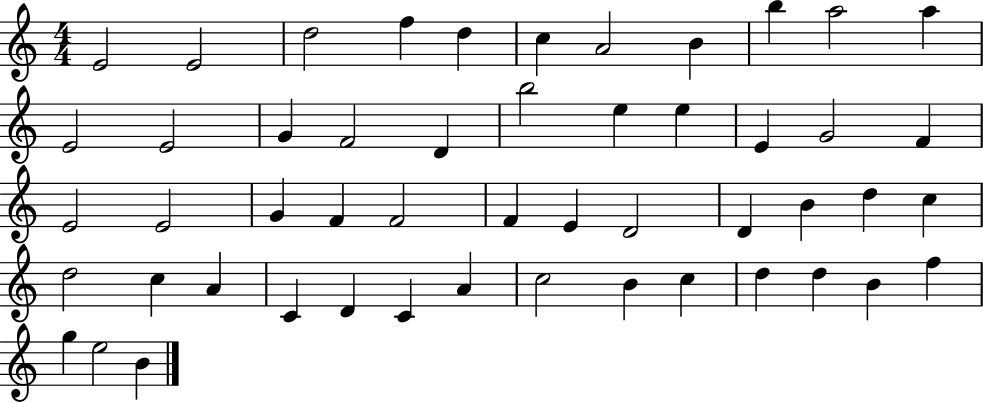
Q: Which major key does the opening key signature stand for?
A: C major